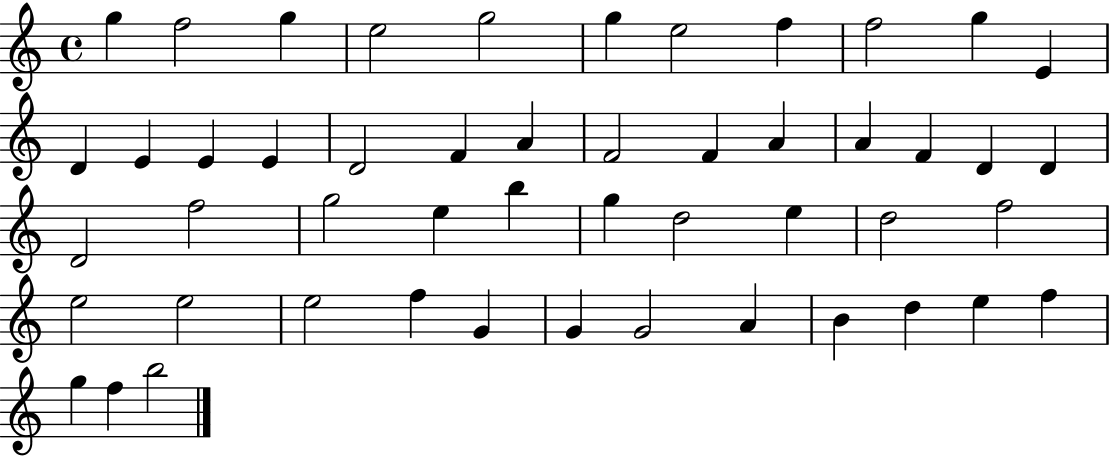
{
  \clef treble
  \time 4/4
  \defaultTimeSignature
  \key c \major
  g''4 f''2 g''4 | e''2 g''2 | g''4 e''2 f''4 | f''2 g''4 e'4 | \break d'4 e'4 e'4 e'4 | d'2 f'4 a'4 | f'2 f'4 a'4 | a'4 f'4 d'4 d'4 | \break d'2 f''2 | g''2 e''4 b''4 | g''4 d''2 e''4 | d''2 f''2 | \break e''2 e''2 | e''2 f''4 g'4 | g'4 g'2 a'4 | b'4 d''4 e''4 f''4 | \break g''4 f''4 b''2 | \bar "|."
}